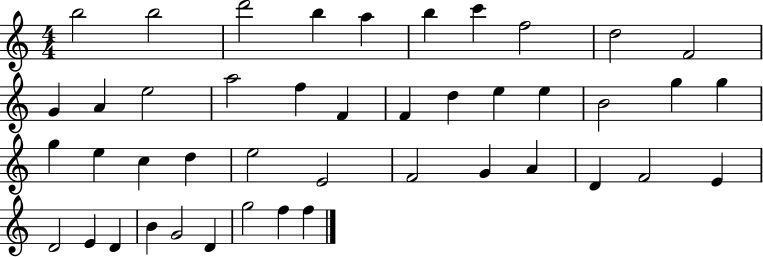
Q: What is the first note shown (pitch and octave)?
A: B5